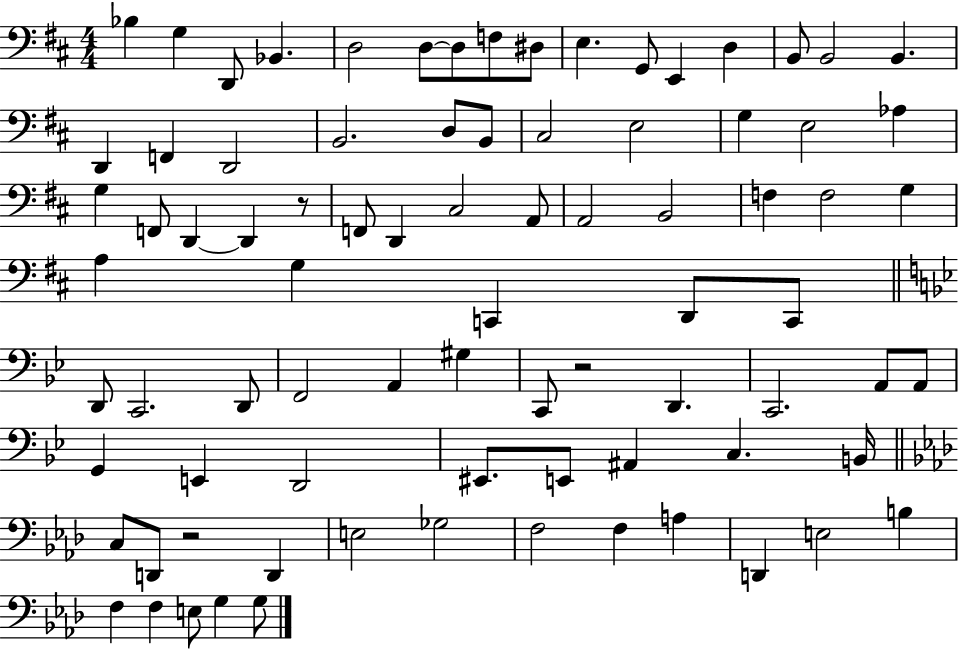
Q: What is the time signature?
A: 4/4